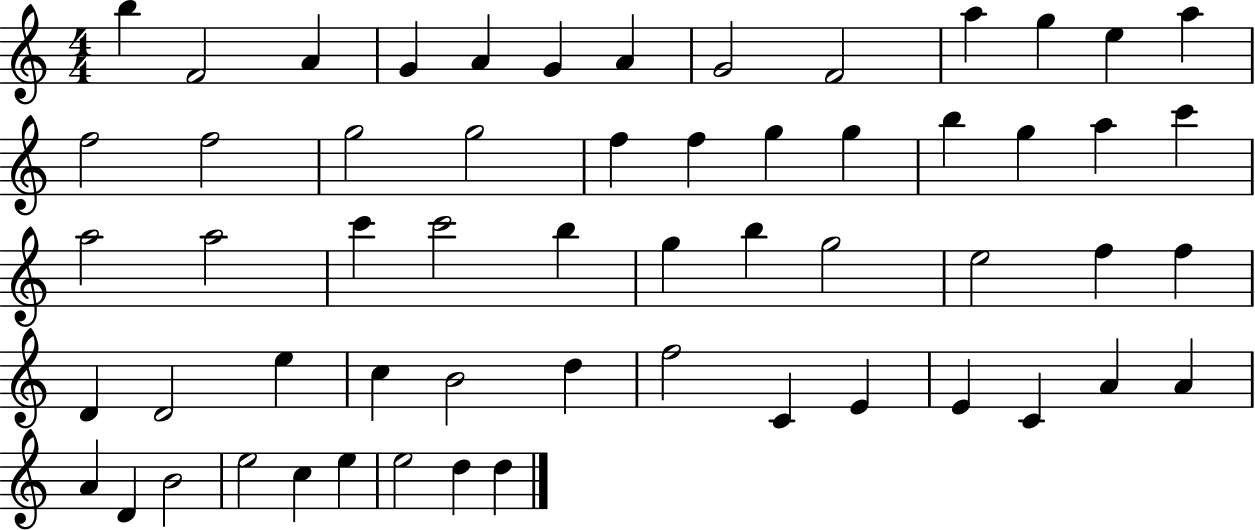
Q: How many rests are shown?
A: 0